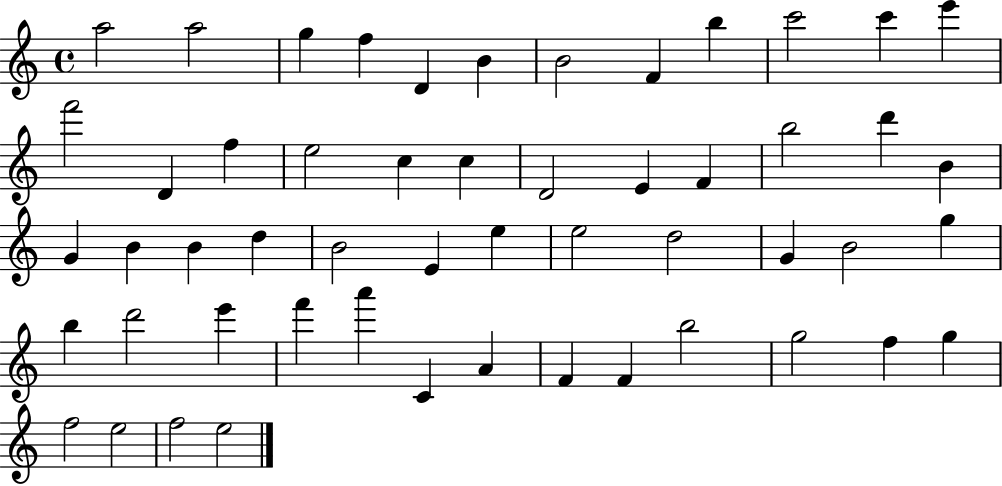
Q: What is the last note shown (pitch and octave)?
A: E5